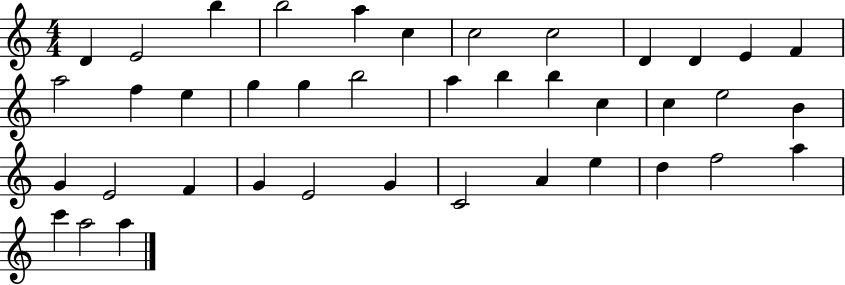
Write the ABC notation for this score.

X:1
T:
M:4/4
L:1/8
K:C
D2 E4 b2 | b4 a2 c2 | c4 c4 | D2 D2 E2 F2 |
a4 f2 e2 | g2 g2 b4 | a2 b2 b2 c2 | c2 e4 B2 |
G2 E4 F2 | G2 E4 G2 | C4 A2 e2 | d2 f4 a2 |
c'2 a4 a2 |]